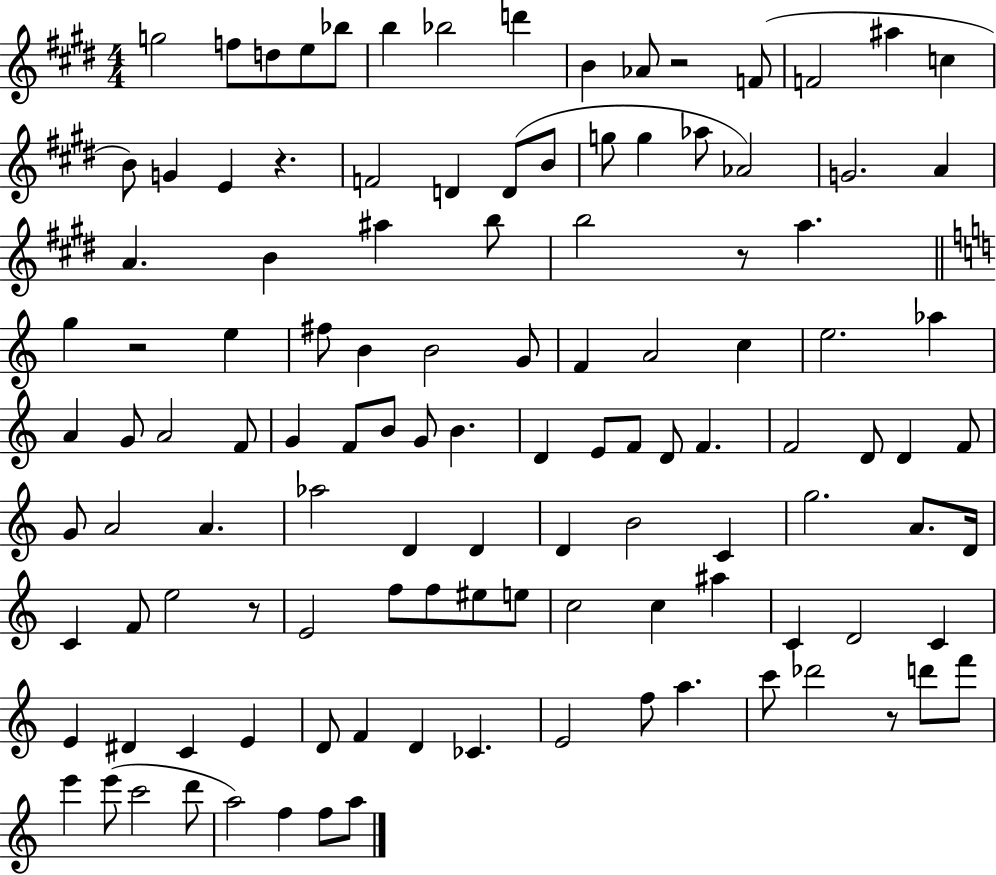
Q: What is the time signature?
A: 4/4